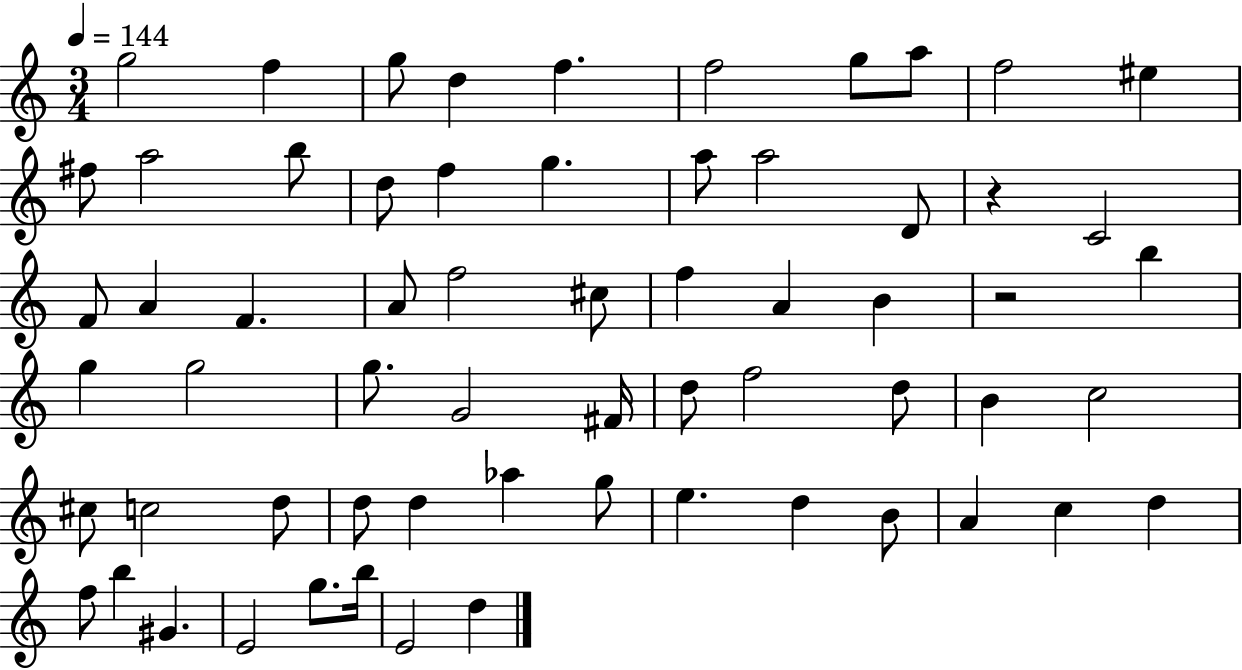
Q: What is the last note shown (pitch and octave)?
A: D5